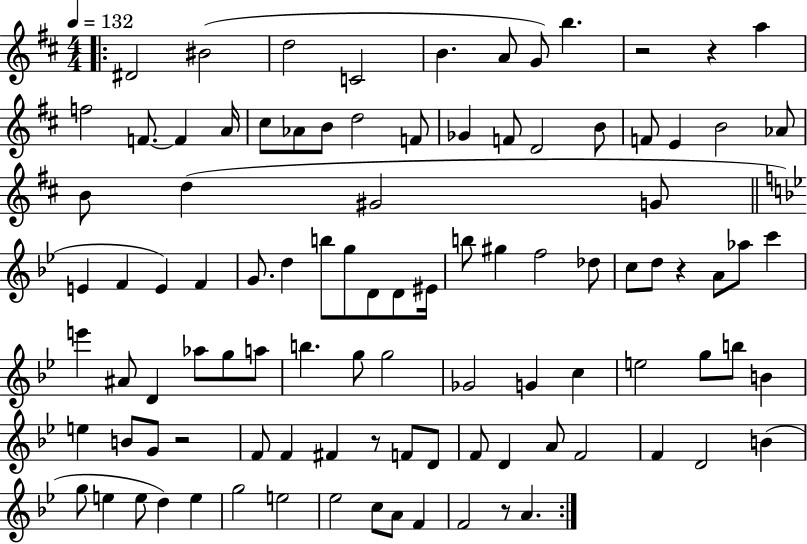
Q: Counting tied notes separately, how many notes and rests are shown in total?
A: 100